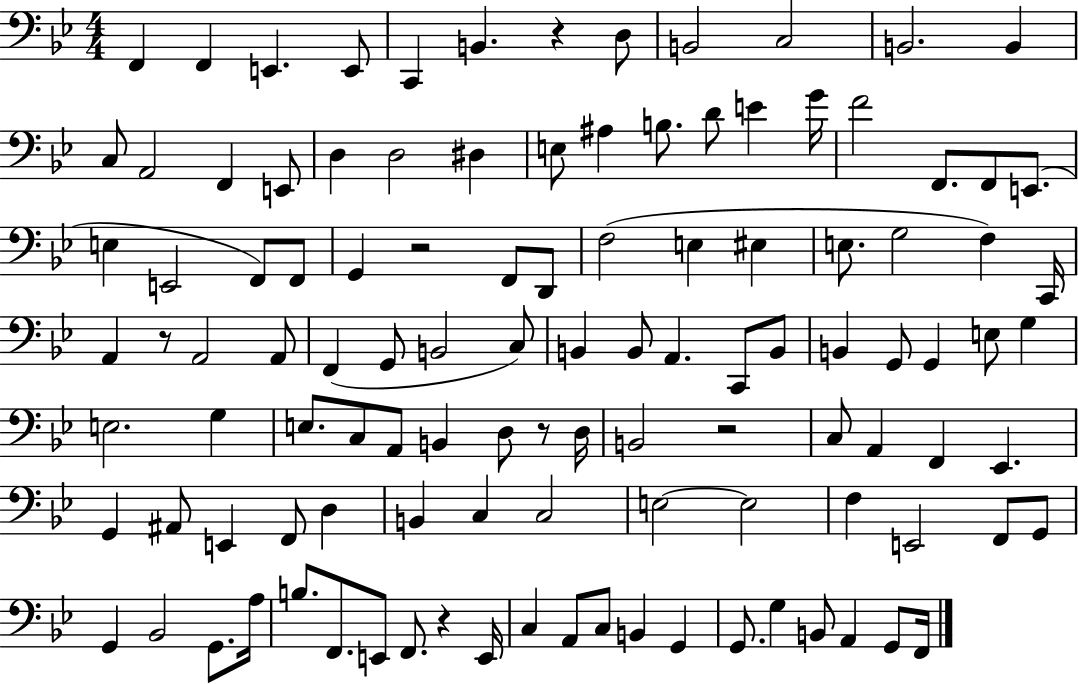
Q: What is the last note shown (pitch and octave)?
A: F2